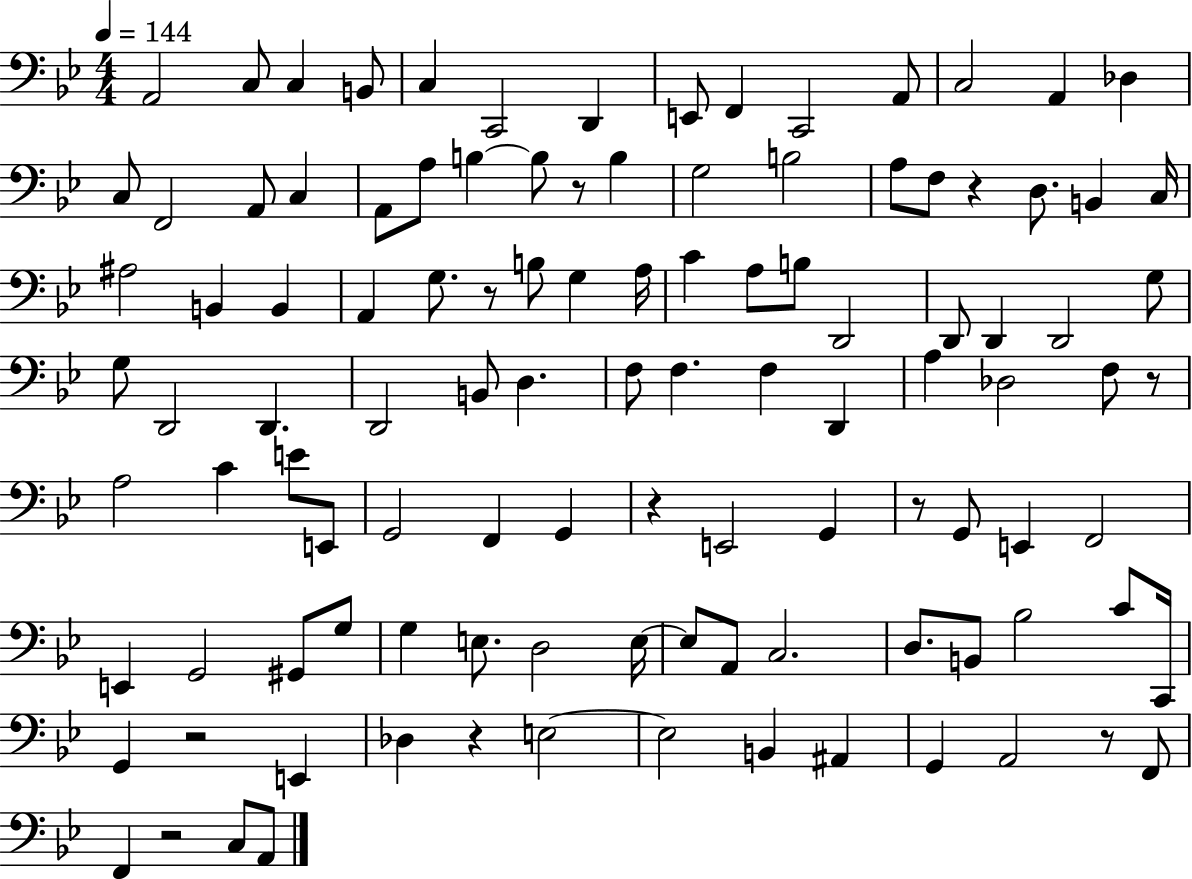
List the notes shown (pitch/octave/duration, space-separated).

A2/h C3/e C3/q B2/e C3/q C2/h D2/q E2/e F2/q C2/h A2/e C3/h A2/q Db3/q C3/e F2/h A2/e C3/q A2/e A3/e B3/q B3/e R/e B3/q G3/h B3/h A3/e F3/e R/q D3/e. B2/q C3/s A#3/h B2/q B2/q A2/q G3/e. R/e B3/e G3/q A3/s C4/q A3/e B3/e D2/h D2/e D2/q D2/h G3/e G3/e D2/h D2/q. D2/h B2/e D3/q. F3/e F3/q. F3/q D2/q A3/q Db3/h F3/e R/e A3/h C4/q E4/e E2/e G2/h F2/q G2/q R/q E2/h G2/q R/e G2/e E2/q F2/h E2/q G2/h G#2/e G3/e G3/q E3/e. D3/h E3/s E3/e A2/e C3/h. D3/e. B2/e Bb3/h C4/e C2/s G2/q R/h E2/q Db3/q R/q E3/h E3/h B2/q A#2/q G2/q A2/h R/e F2/e F2/q R/h C3/e A2/e